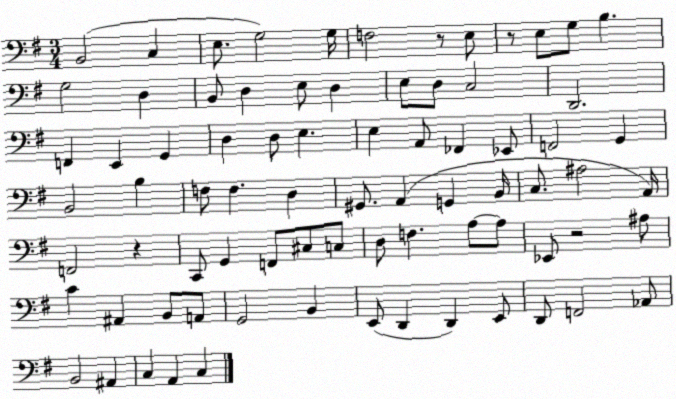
X:1
T:
M:3/4
L:1/8
K:G clef=bass
(B,,4 C,2 | E,3/2 G,4) G,/2 | =F,4 z E, | z E, G, B,3 |
G,4 D,2 | B,, D,2 E, D,2 | E, D, C,4 | D,,6 |
=F,,2 E,,2 G,,2 | D,2 D, E,3 | E,2 A,, _F,,2 _E,, | =F,,4 G,,2 |
B,,4 B,2 | =F, =F,3 D,2 | ^G,,3/2 (A,,2 =G,,2 B,,/2 | C,3/2 ^A,4 =A,,/2) |
=F,,4 z2 | C,, G,,2 =F,, ^C, =C, | D, =F,3 A,- A, | _E,, z4 ^A, |
C2 ^A,,2 B,, =A,, | G,,4 B,,2 | (E,, D,,2 D,,2) E,, | D,, =F,,4 _A,, |
B,,4 ^A,,2 | C,2 A,,2 C,2 |]